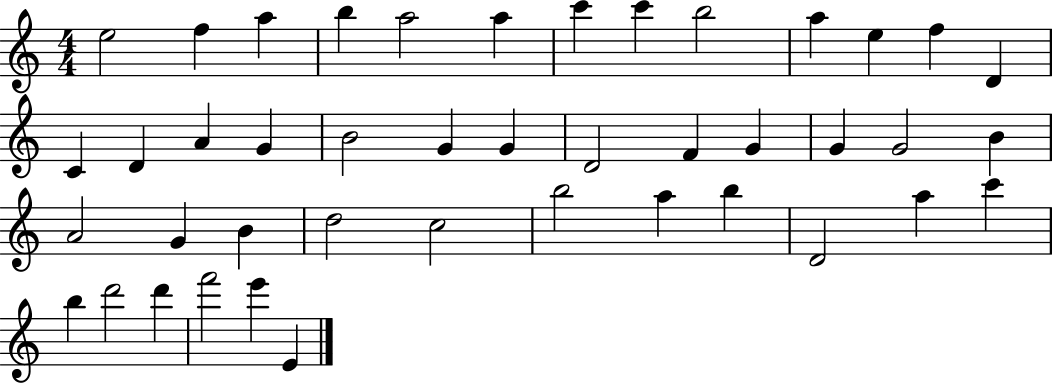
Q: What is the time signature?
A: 4/4